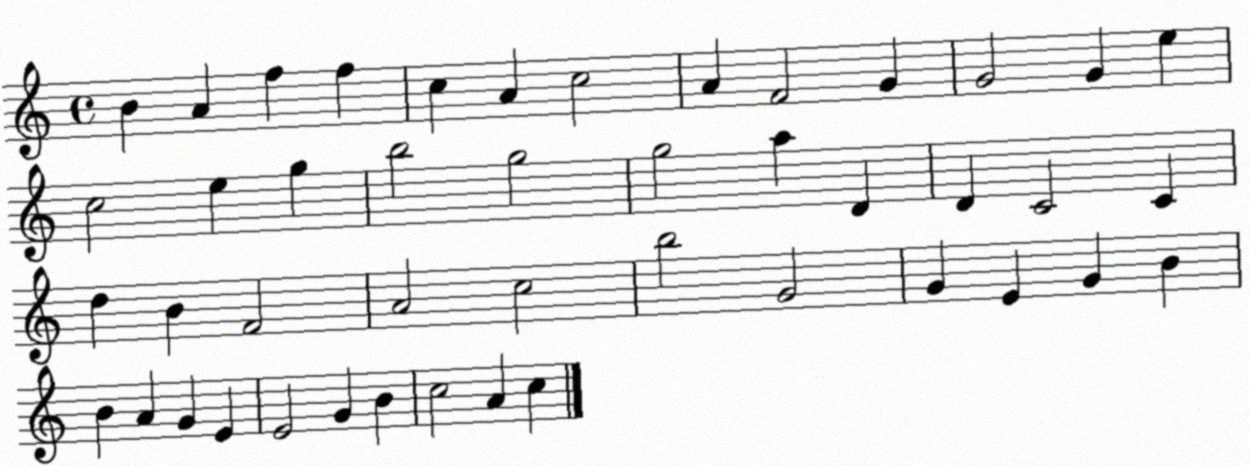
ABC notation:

X:1
T:
M:C
L:1/8
K:C
B2 A2 f2 f2 | c2 A2 c4 | A2 F4 G2 | G4 G2 e2 |
c4 e2 g2 | b4 g4 | g4 a2 D2 | D2 C4 C2 |
d2 B2 F4 | A4 c4 | b4 G4 | G2 E2 G2 B2 |
B2 A2 G2 E2 | E4 G2 B2 | c4 A2 c2 |]